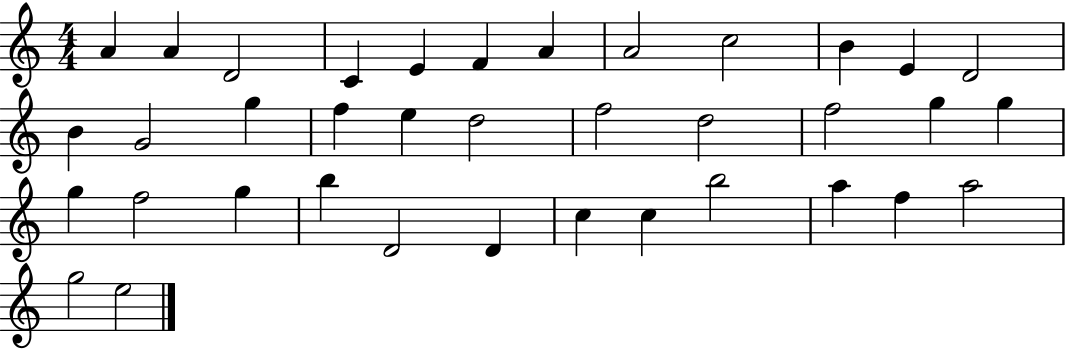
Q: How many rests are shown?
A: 0